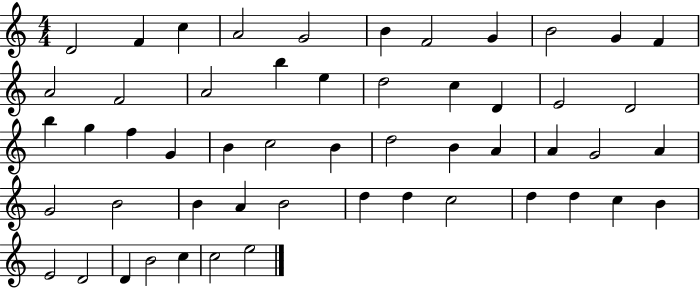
D4/h F4/q C5/q A4/h G4/h B4/q F4/h G4/q B4/h G4/q F4/q A4/h F4/h A4/h B5/q E5/q D5/h C5/q D4/q E4/h D4/h B5/q G5/q F5/q G4/q B4/q C5/h B4/q D5/h B4/q A4/q A4/q G4/h A4/q G4/h B4/h B4/q A4/q B4/h D5/q D5/q C5/h D5/q D5/q C5/q B4/q E4/h D4/h D4/q B4/h C5/q C5/h E5/h